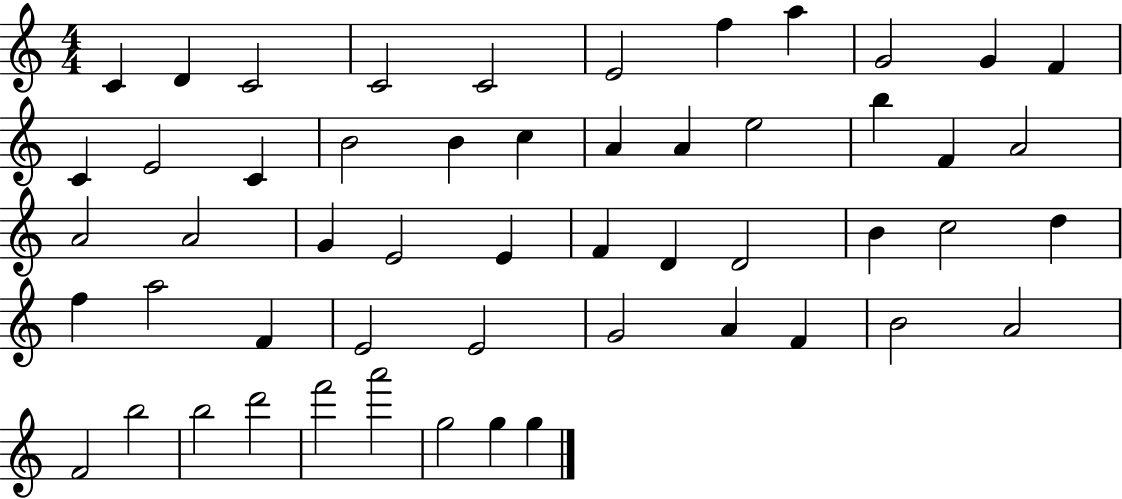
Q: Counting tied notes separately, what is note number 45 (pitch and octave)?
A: F4